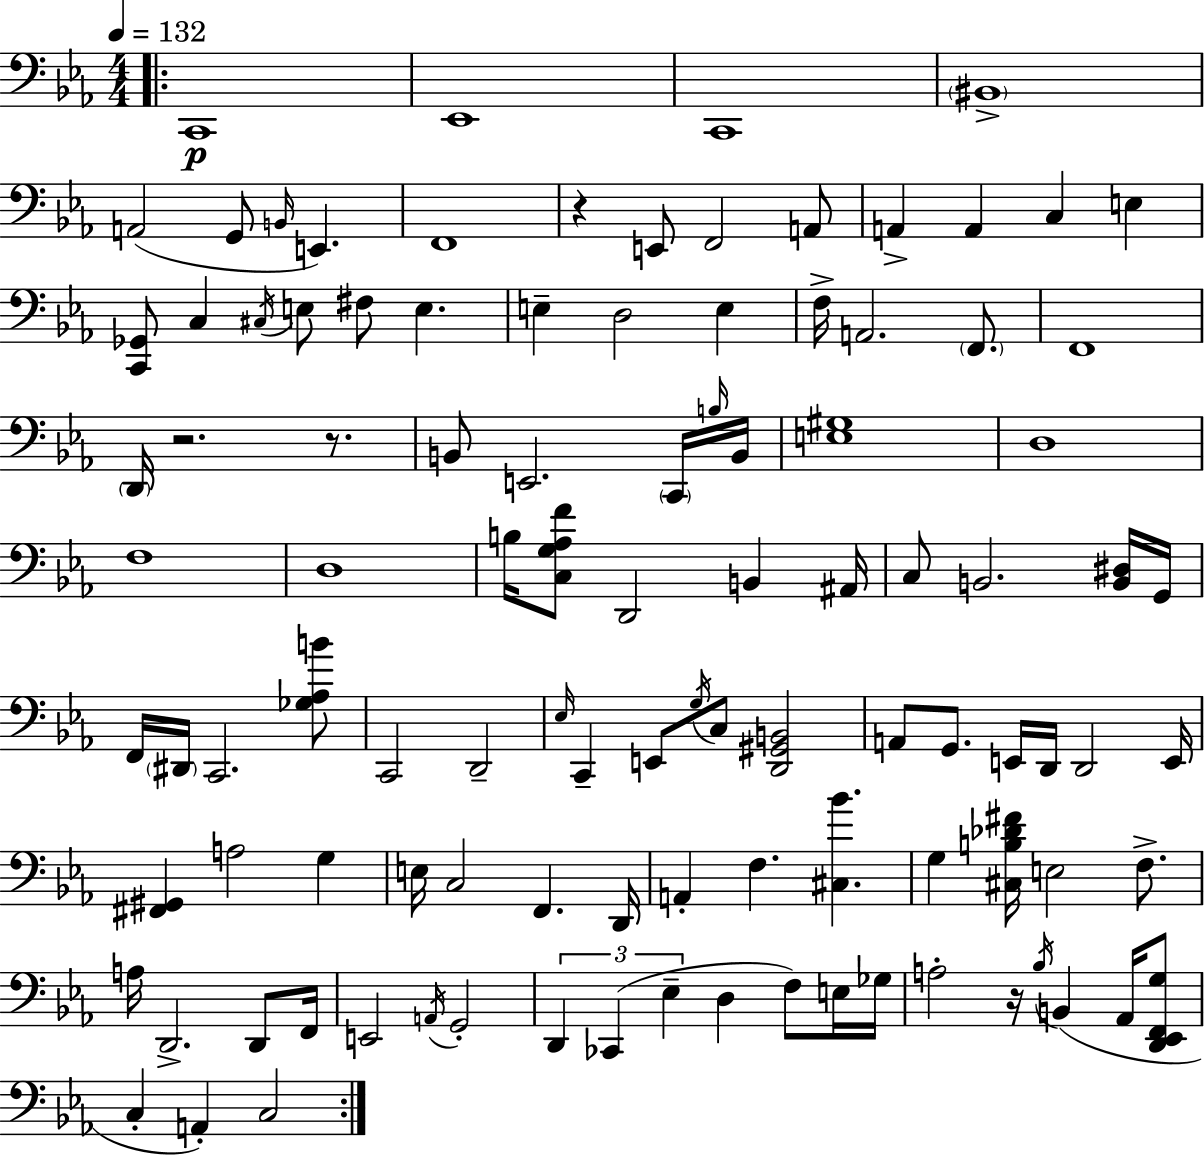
X:1
T:
M:4/4
L:1/8
Q:1/4=132
K:Cm clef=bass
|: !p!C,,8 | E,,8 | C,,8 | !accent!^B,,8 |
(=A,,4 G,, {=B,,/2} =E,,3) | F,,8 | z2 =E,, F,,4 =A,, | !accent!=A,,2 =A,,2 C,2 =E,2 |
[C,,_G,,] C,2 {/^C,/2} =E, ^F, =E,3 | !tenuto!=E,2 D,4 =E,2 | !accent!F,/2 =A,,6 F,,3/2 | F,,8 |
D,,/2 z6 z3/2 | =B,, =E,,6 C,,/2 {=B,/2} =B,,/2 | [=E,^G,]8 | D,8 |
F,8 | D,8 | =B,/2 [C,G,A,F] D,,4 =B,,2 ^A,,/2 | C, =B,,6 [=B,,^D,]/2 G,,/2 |
F,,/2 ^D,,/2 C,,6 [_G,A,=B] | C,,4 !tenuto!D,,4 | {E,/2} !tenuto!C,,2 =E,, {/G,/2} C, [D,,^G,,=B,,]4 | =A,, G,,3/2 =E,,/2 D,,/2 D,,4 =E,,/2 |
[^F,,^G,,]2 =A,4 =G,2 | =E,/2 C,4 F,,3 D,,/2 | .=A,,2 F,3 [^C,B]3 | G,2 [^C,=B,_D^F]/2 =E,4 !accent!=F,3/2 |
=A,/2 !accent!D,,6 D,, F,,/2 | =E,,4 {/=A,,/2} .G,,4 | (3D,,2 (_C,,2 !tenuto!E,2 D,2 F,) =E,/2 _G,/2 | .=A,4 z/2 {/B,/2} (=B,,2 _A,,/2 [D,,E,,F,,G,] |
.C,2 .=A,,2) C,4 :|